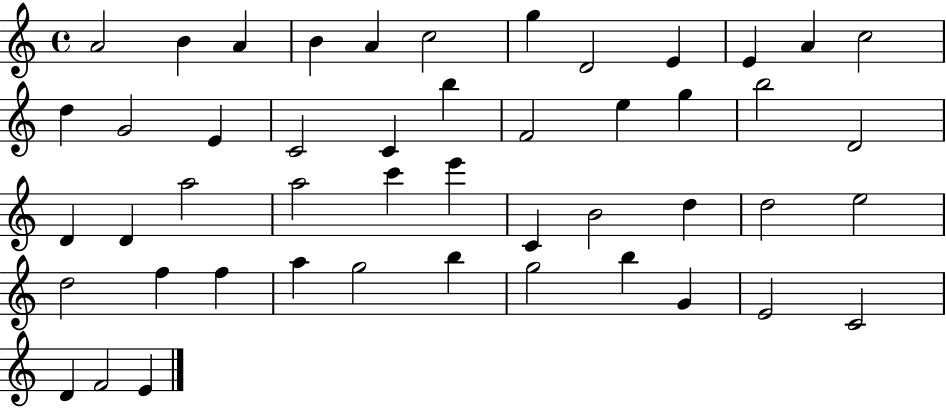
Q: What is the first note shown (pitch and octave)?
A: A4